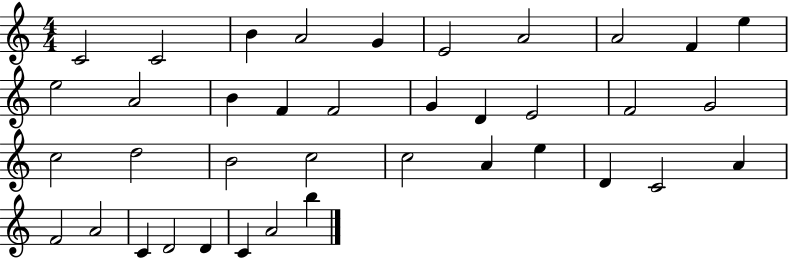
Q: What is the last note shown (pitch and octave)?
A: B5